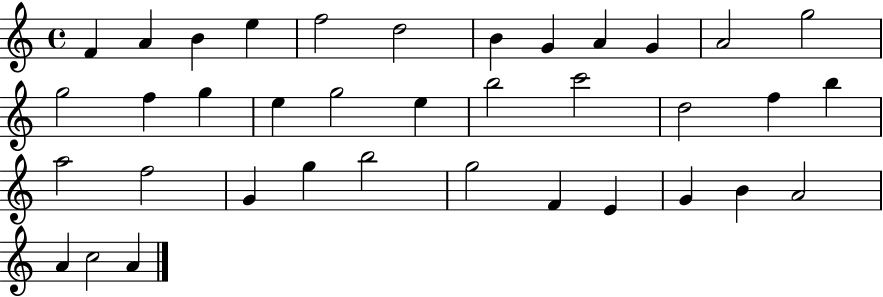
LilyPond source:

{
  \clef treble
  \time 4/4
  \defaultTimeSignature
  \key c \major
  f'4 a'4 b'4 e''4 | f''2 d''2 | b'4 g'4 a'4 g'4 | a'2 g''2 | \break g''2 f''4 g''4 | e''4 g''2 e''4 | b''2 c'''2 | d''2 f''4 b''4 | \break a''2 f''2 | g'4 g''4 b''2 | g''2 f'4 e'4 | g'4 b'4 a'2 | \break a'4 c''2 a'4 | \bar "|."
}